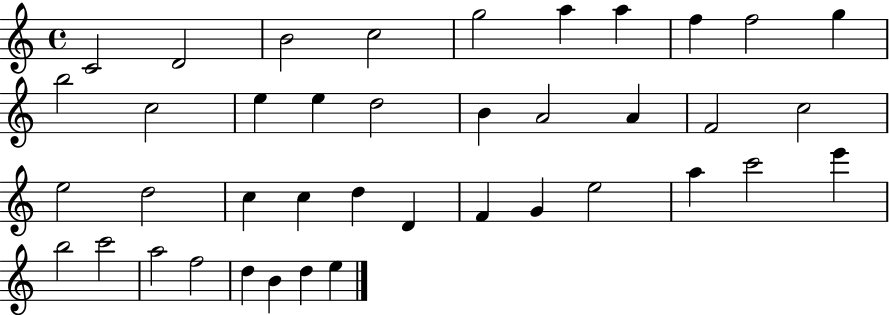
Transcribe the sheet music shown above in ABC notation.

X:1
T:
M:C
L:1/8
K:C
C4 D4 | B4 c4 | g4 a2 a2 | f2 f4 g2 |
b4 c4 | e2 e2 d4 | B2 A4 A2 | F4 c4 |
e4 d4 | c2 c2 d2 D2 | F2 G2 e4 | a2 c'4 e'2 |
b4 c'4 | a4 f4 | d2 B2 d2 e2 |]